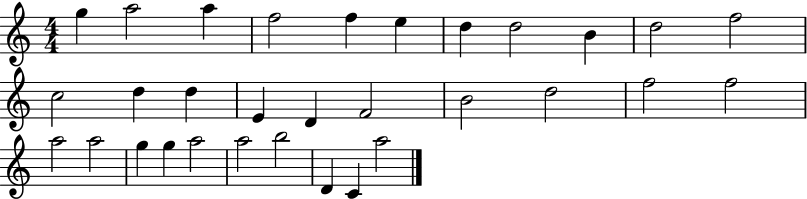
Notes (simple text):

G5/q A5/h A5/q F5/h F5/q E5/q D5/q D5/h B4/q D5/h F5/h C5/h D5/q D5/q E4/q D4/q F4/h B4/h D5/h F5/h F5/h A5/h A5/h G5/q G5/q A5/h A5/h B5/h D4/q C4/q A5/h